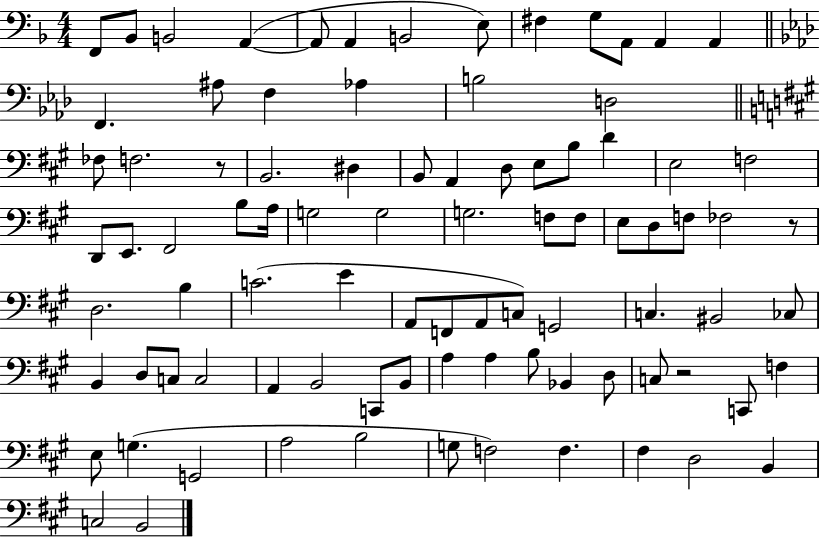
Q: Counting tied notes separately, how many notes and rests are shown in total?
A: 89